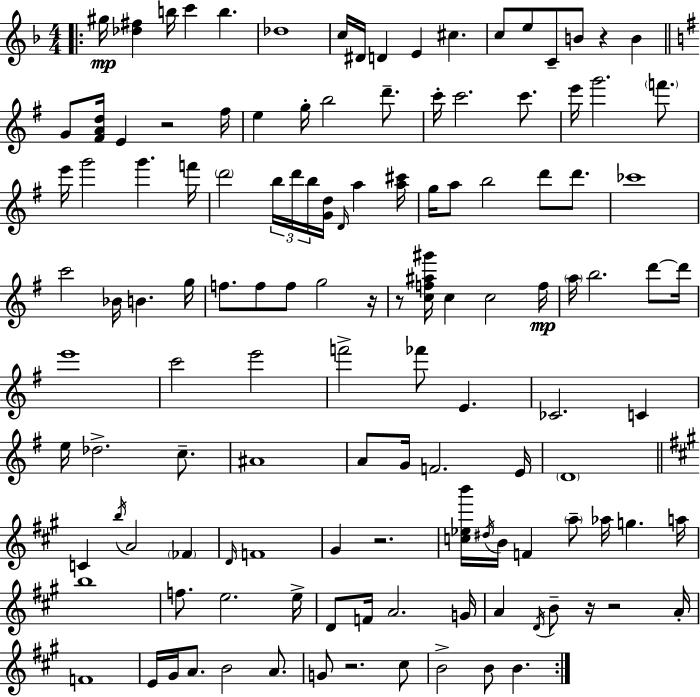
{
  \clef treble
  \numericTimeSignature
  \time 4/4
  \key d \minor
  \repeat volta 2 { \bar ".|:" gis''16\mp <des'' fis''>4 b''16 c'''4 b''4. | des''1 | c''16 dis'16 d'4 e'4 cis''4. | c''8 e''8 c'8-- b'8 r4 b'4 | \break \bar "||" \break \key e \minor g'8 <fis' a' d''>16 e'4 r2 fis''16 | e''4 g''16-. b''2 d'''8.-- | c'''16-. c'''2. c'''8. | e'''16 g'''2. \parenthesize f'''8. | \break e'''16 g'''2 g'''4. f'''16 | \parenthesize d'''2 \tuplet 3/2 { b''16 d'''16 b''16 } <g' d''>16 \grace { d'16 } a''4 <a'' cis'''>16 | g''16 a''8 b''2 d'''8 d'''8. | ces'''1 | \break c'''2 bes'16 b'4. g''16 | f''8. f''8 f''8 g''2 r16 | r8 <c'' f'' ais'' gis'''>16 c''4 c''2 f''16\mp | \parenthesize a''16 b''2. d'''8~ d'''16 | \break e'''1 | c'''2 e'''2 | f'''2-> fes'''8 e'4. | ces'2. c'4 | \break e''16 des''2.-> c''8.-- | ais'1 | a'8 g'16 f'2. e'16 | \parenthesize d'1 | \break \bar "||" \break \key a \major c'4 \acciaccatura { b''16 } a'2 \parenthesize fes'4 | \grace { d'16 } f'1 | gis'4 r2. | <c'' ees'' b'''>16 \acciaccatura { dis''16 } b'16 f'4 \parenthesize a''8-- aes''16 g''4. a''16 | \break b''1 | f''8. e''2. e''16-> | d'8 f'16 a'2. g'16 | a'4 \acciaccatura { d'16 } b'8-- r16 r2 a'16-. | \break f'1 | e'16 gis'16 a'8. b'2 a'8. | g'8 r2. cis''8 | b'2-> b'8 b'4. | \break }
}